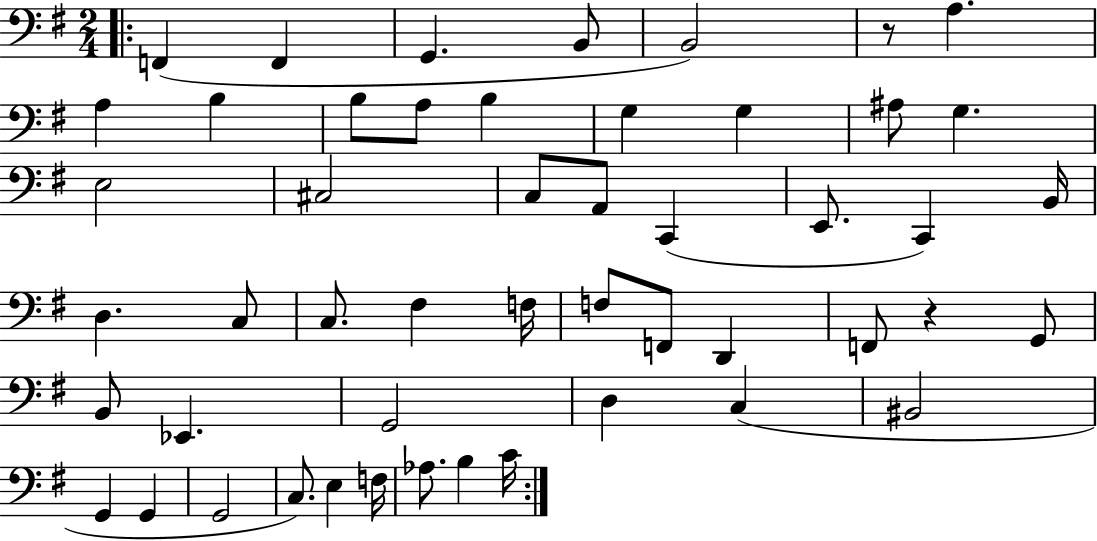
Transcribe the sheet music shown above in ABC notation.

X:1
T:
M:2/4
L:1/8
K:G clef=bass
|: (=F,,2 =F,,2 | G,,3 B,, | B,,4) | z A,3 |
A,2 B,2 | B, A, B,2 | G,2 G,2 | ^A, G,3 |
E,4 | ^C,4 | C, A,, (C,,2 | E,,3/2 C,,2) B,,/2 |
D,3 C, | C,3/2 F,2 =F,/2 | =F, =F,, D,,2 | =F,, z2 G,, |
B,, _E,,3 | G,,4 | D,2 (C,2 | ^B,,4 |
G,,2 G,,2 | G,,4 | C,3/2) E,2 =F,/2 | _A,3/2 B,2 C/2 :|